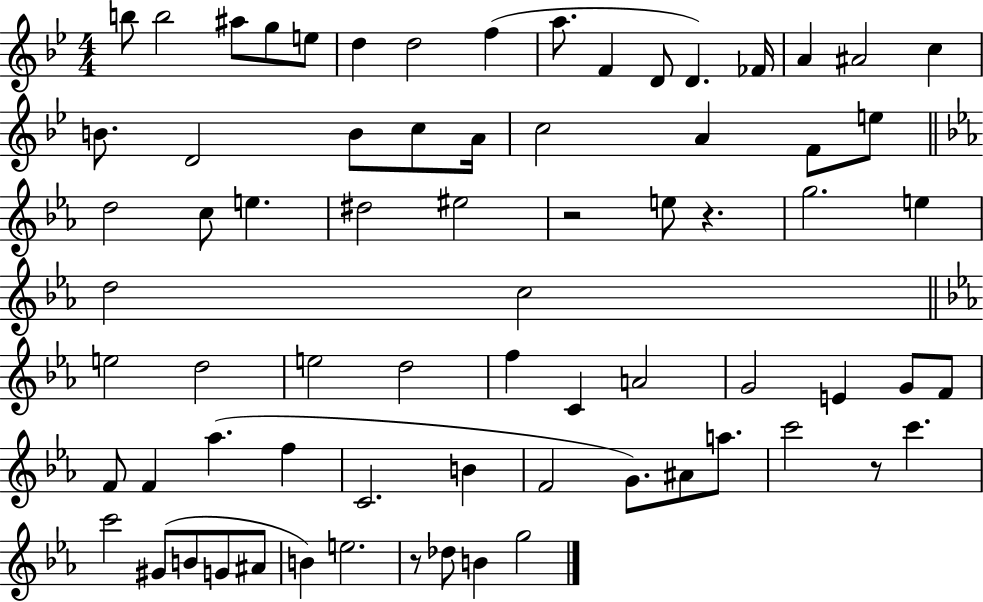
{
  \clef treble
  \numericTimeSignature
  \time 4/4
  \key bes \major
  b''8 b''2 ais''8 g''8 e''8 | d''4 d''2 f''4( | a''8. f'4 d'8 d'4.) fes'16 | a'4 ais'2 c''4 | \break b'8. d'2 b'8 c''8 a'16 | c''2 a'4 f'8 e''8 | \bar "||" \break \key ees \major d''2 c''8 e''4. | dis''2 eis''2 | r2 e''8 r4. | g''2. e''4 | \break d''2 c''2 | \bar "||" \break \key ees \major e''2 d''2 | e''2 d''2 | f''4 c'4 a'2 | g'2 e'4 g'8 f'8 | \break f'8 f'4 aes''4.( f''4 | c'2. b'4 | f'2 g'8.) ais'8 a''8. | c'''2 r8 c'''4. | \break c'''2 gis'8( b'8 g'8 ais'8 | b'4) e''2. | r8 des''8 b'4 g''2 | \bar "|."
}